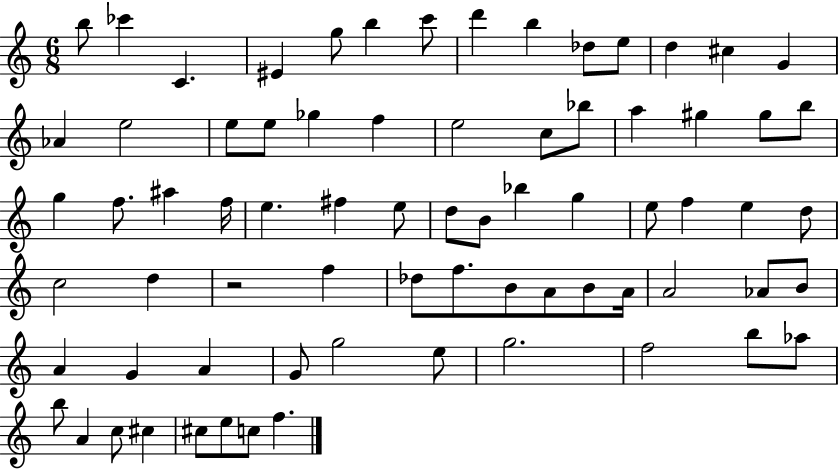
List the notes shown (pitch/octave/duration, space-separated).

B5/e Cb6/q C4/q. E#4/q G5/e B5/q C6/e D6/q B5/q Db5/e E5/e D5/q C#5/q G4/q Ab4/q E5/h E5/e E5/e Gb5/q F5/q E5/h C5/e Bb5/e A5/q G#5/q G#5/e B5/e G5/q F5/e. A#5/q F5/s E5/q. F#5/q E5/e D5/e B4/e Bb5/q G5/q E5/e F5/q E5/q D5/e C5/h D5/q R/h F5/q Db5/e F5/e. B4/e A4/e B4/e A4/s A4/h Ab4/e B4/e A4/q G4/q A4/q G4/e G5/h E5/e G5/h. F5/h B5/e Ab5/e B5/e A4/q C5/e C#5/q C#5/e E5/e C5/e F5/q.